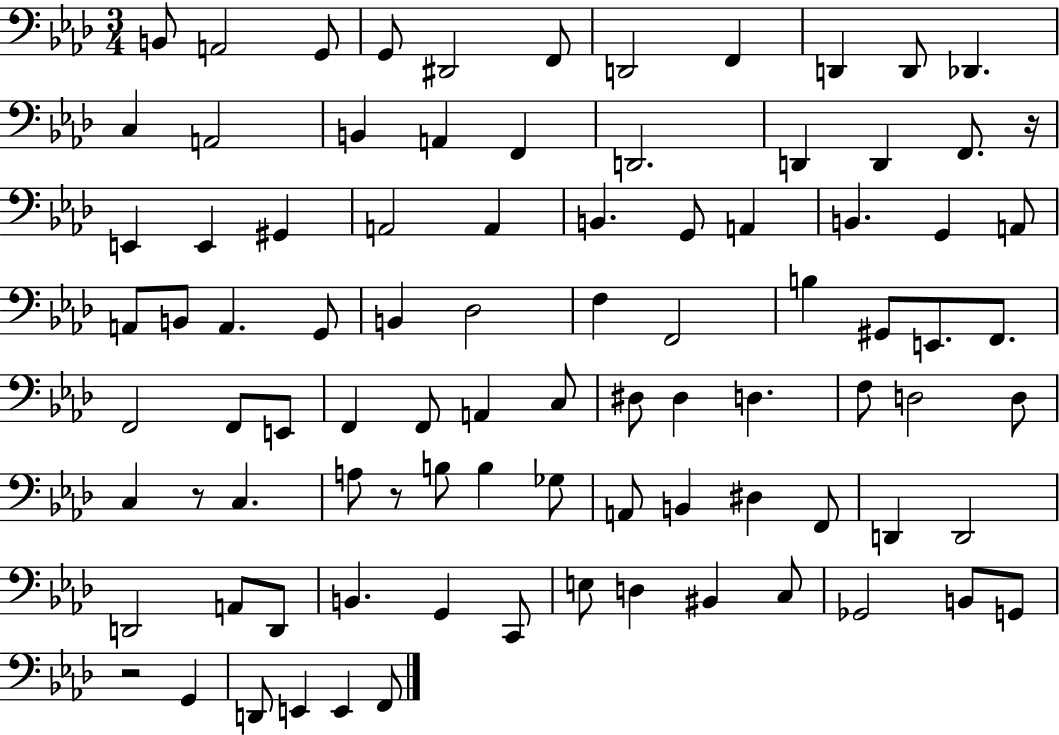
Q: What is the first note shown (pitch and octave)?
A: B2